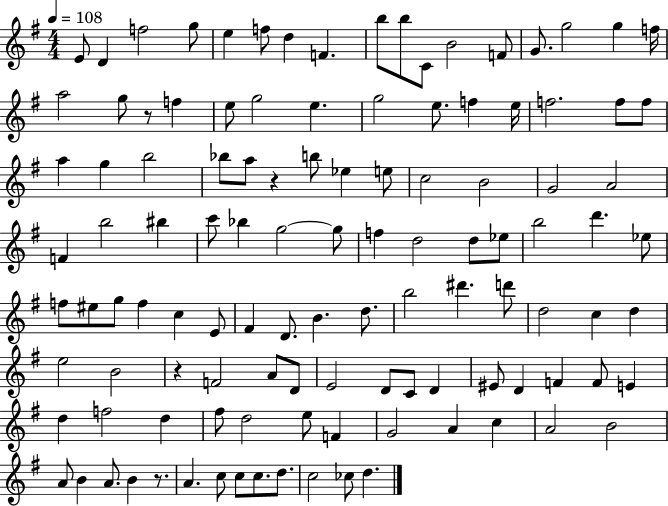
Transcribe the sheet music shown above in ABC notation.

X:1
T:
M:4/4
L:1/8
Q:1/4=108
K:G
E D2 =f4 g | e2 =f d2 =F3 | b b C B4 =F | G3/2 g4 g2 =f/2 |
a4 g z =f2 | e g4 e3 | g4 e3/2 =f2 e/2 | =f6 =f =f |
a2 g2 b4 | _b a z2 =b _e2 =e | c4 B4 | G4 A4 |
=F2 b4 ^b2 | c' _b2 g4- g | =f2 d4 d _e | b4 d'3 _e |
=f ^e g =f2 c2 =E | F2 D3/2 B3 d3/2 | b4 ^d'3 =d' | d4 c2 d2 |
e4 B4 | z2 =F4 A D | E4 D C D2 | ^E D2 =F2 =F =E2 |
d2 =f4 d2 | f d4 e =F2 | G4 A2 c2 | A4 B4 |
A B2 A3/2 B2 z3/2 | A3 c c c3/2 d3/2 | c4 _c d3 |]